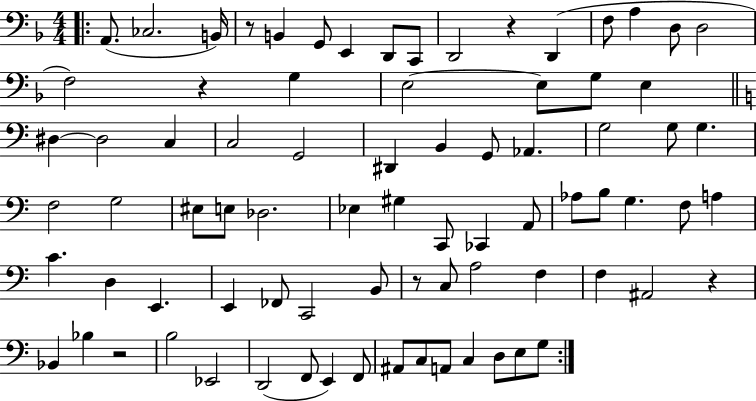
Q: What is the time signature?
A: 4/4